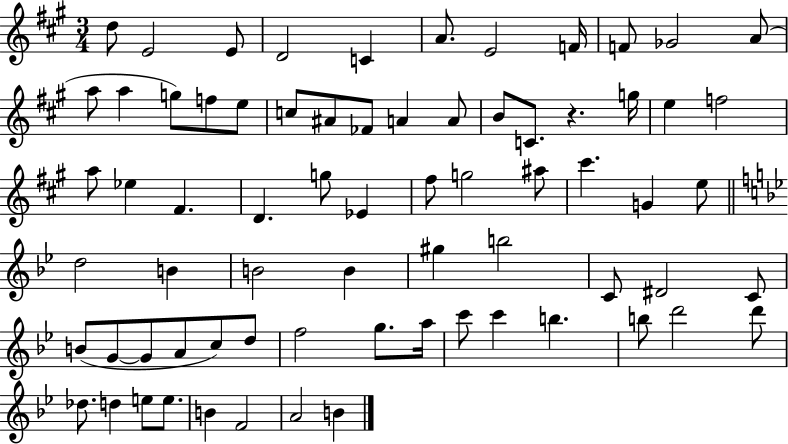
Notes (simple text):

D5/e E4/h E4/e D4/h C4/q A4/e. E4/h F4/s F4/e Gb4/h A4/e A5/e A5/q G5/e F5/e E5/e C5/e A#4/e Fb4/e A4/q A4/e B4/e C4/e. R/q. G5/s E5/q F5/h A5/e Eb5/q F#4/q. D4/q. G5/e Eb4/q F#5/e G5/h A#5/e C#6/q. G4/q E5/e D5/h B4/q B4/h B4/q G#5/q B5/h C4/e D#4/h C4/e B4/e G4/e G4/e A4/e C5/e D5/e F5/h G5/e. A5/s C6/e C6/q B5/q. B5/e D6/h D6/e Db5/e. D5/q E5/e E5/e. B4/q F4/h A4/h B4/q